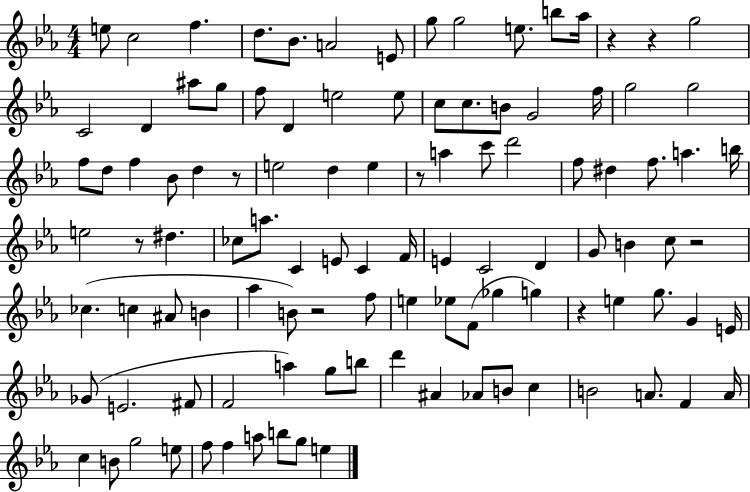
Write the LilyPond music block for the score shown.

{
  \clef treble
  \numericTimeSignature
  \time 4/4
  \key ees \major
  e''8 c''2 f''4. | d''8. bes'8. a'2 e'8 | g''8 g''2 e''8. b''8 aes''16 | r4 r4 g''2 | \break c'2 d'4 ais''8 g''8 | f''8 d'4 e''2 e''8 | c''8 c''8. b'8 g'2 f''16 | g''2 g''2 | \break f''8 d''8 f''4 bes'8 d''4 r8 | e''2 d''4 e''4 | r8 a''4 c'''8 d'''2 | f''8 dis''4 f''8. a''4. b''16 | \break e''2 r8 dis''4. | ces''8 a''8. c'4 e'8 c'4 f'16 | e'4 c'2 d'4 | g'8 b'4 c''8 r2 | \break ces''4.( c''4 ais'8 b'4 | aes''4 b'8) r2 f''8 | e''4 ees''8 f'8( ges''4 g''4) | r4 e''4 g''8. g'4 e'16 | \break ges'8( e'2. fis'8 | f'2 a''4) g''8 b''8 | d'''4 ais'4 aes'8 b'8 c''4 | b'2 a'8. f'4 a'16 | \break c''4 b'8 g''2 e''8 | f''8 f''4 a''8 b''8 g''8 e''4 | \bar "|."
}